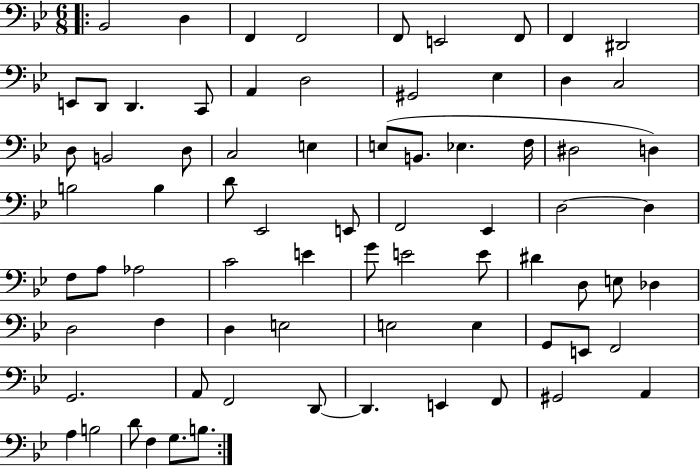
Bb2/h D3/q F2/q F2/h F2/e E2/h F2/e F2/q D#2/h E2/e D2/e D2/q. C2/e A2/q D3/h G#2/h Eb3/q D3/q C3/h D3/e B2/h D3/e C3/h E3/q E3/e B2/e. Eb3/q. F3/s D#3/h D3/q B3/h B3/q D4/e Eb2/h E2/e F2/h Eb2/q D3/h D3/q F3/e A3/e Ab3/h C4/h E4/q G4/e E4/h E4/e D#4/q D3/e E3/e Db3/q D3/h F3/q D3/q E3/h E3/h E3/q G2/e E2/e F2/h G2/h. A2/e F2/h D2/e D2/q. E2/q F2/e G#2/h A2/q A3/q B3/h D4/e F3/q G3/e. B3/e.